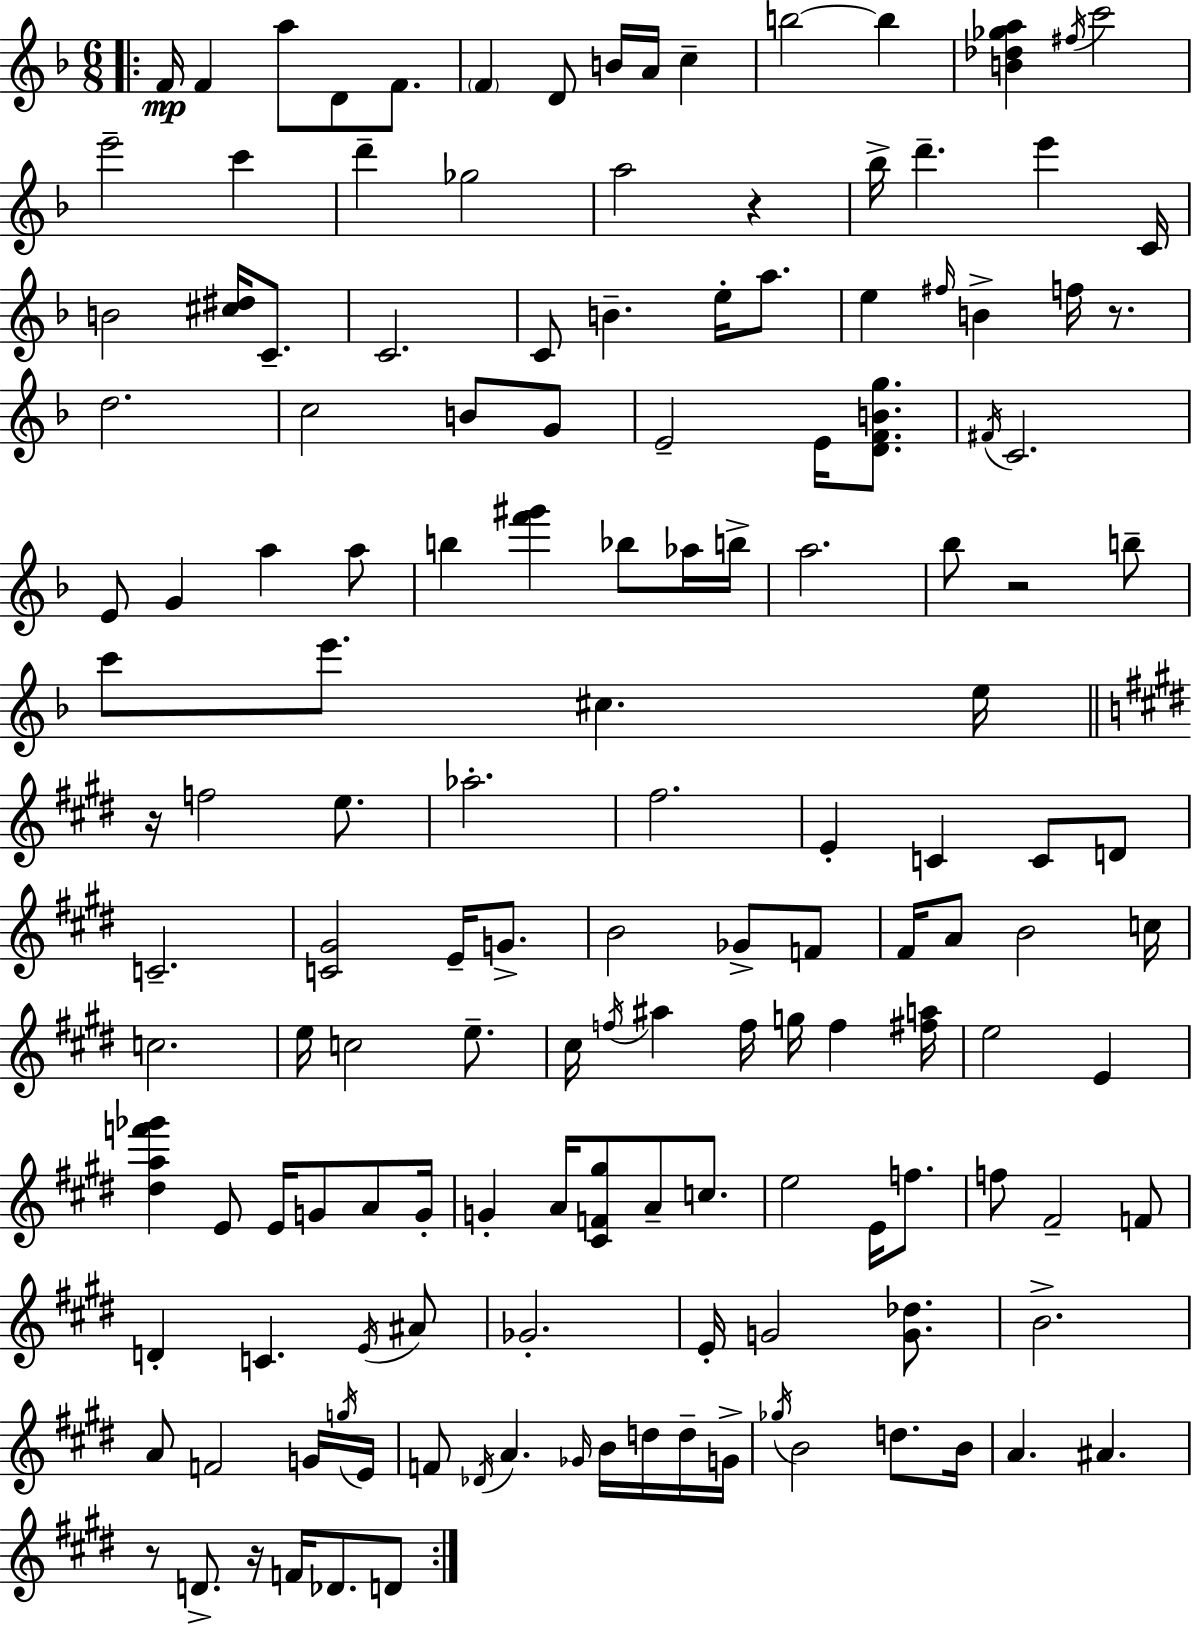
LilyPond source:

{
  \clef treble
  \numericTimeSignature
  \time 6/8
  \key d \minor
  \repeat volta 2 { \bar ".|:" f'16\mp f'4 a''8 d'8 f'8. | \parenthesize f'4 d'8 b'16 a'16 c''4-- | b''2~ b''4 | <b' des'' ges'' a''>4 \acciaccatura { fis''16 } c'''2 | \break e'''2-- c'''4 | d'''4-- ges''2 | a''2 r4 | bes''16-> d'''4.-- e'''4 c'16 | \break b'2 <cis'' dis''>16 c'8.-- | c'2. | c'8 b'4.-- e''16-. a''8. | e''4 \grace { fis''16 } b'4-> f''16 r8. | \break d''2. | c''2 b'8 g'8 | e'2-- e'16 <d' f' b' g''>8. | \acciaccatura { fis'16 } c'2. | \break e'8 g'4 a''4 a''8 | b''4 <f''' gis'''>4 bes''8 aes''16 b''16-> | a''2. | bes''8 r2 b''8-- | \break c'''8 e'''8. cis''4. e''16 | \bar "||" \break \key e \major r16 f''2 e''8. | aes''2.-. | fis''2. | e'4-. c'4 c'8 d'8 | \break c'2.-- | <c' gis'>2 e'16-- g'8.-> | b'2 ges'8-> f'8 | fis'16 a'8 b'2 c''16 | \break c''2. | e''16 c''2 e''8.-- | cis''16 \acciaccatura { f''16 } ais''4 f''16 g''16 f''4 <fis'' a''>16 | e''2 e'4 | \break <dis'' a'' f''' ges'''>4 e'8 e'16 g'8 a'8 g'16-. | g'4-. a'16 <cis' f' gis''>8 a'8-- c''8. | e''2 e'16 f''8. | f''8 fis'2-- f'8 | \break d'4-. c'4. \acciaccatura { e'16 } ais'8 | ges'2.-. | e'16-. g'2 <g' des''>8. | b'2.-> | \break a'8 f'2 g'16 \acciaccatura { g''16 } e'16 | f'8 \acciaccatura { des'16 } a'4. \grace { ges'16 } b'16 d''16 d''16-- g'16-> | \acciaccatura { ges''16 } b'2 d''8. b'16 | a'4. ais'4. | \break r8 d'8.-> r16 f'16 des'8. d'8 | }
}